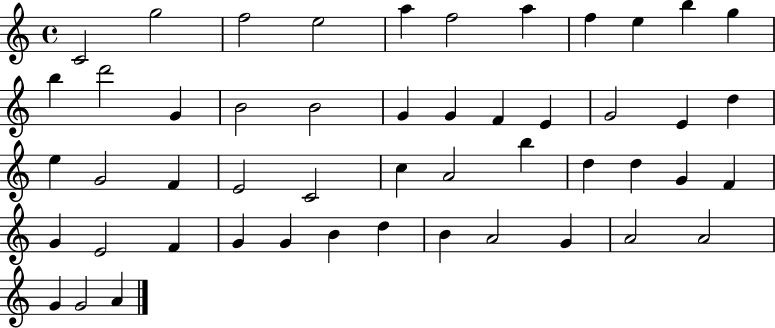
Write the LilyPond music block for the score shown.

{
  \clef treble
  \time 4/4
  \defaultTimeSignature
  \key c \major
  c'2 g''2 | f''2 e''2 | a''4 f''2 a''4 | f''4 e''4 b''4 g''4 | \break b''4 d'''2 g'4 | b'2 b'2 | g'4 g'4 f'4 e'4 | g'2 e'4 d''4 | \break e''4 g'2 f'4 | e'2 c'2 | c''4 a'2 b''4 | d''4 d''4 g'4 f'4 | \break g'4 e'2 f'4 | g'4 g'4 b'4 d''4 | b'4 a'2 g'4 | a'2 a'2 | \break g'4 g'2 a'4 | \bar "|."
}